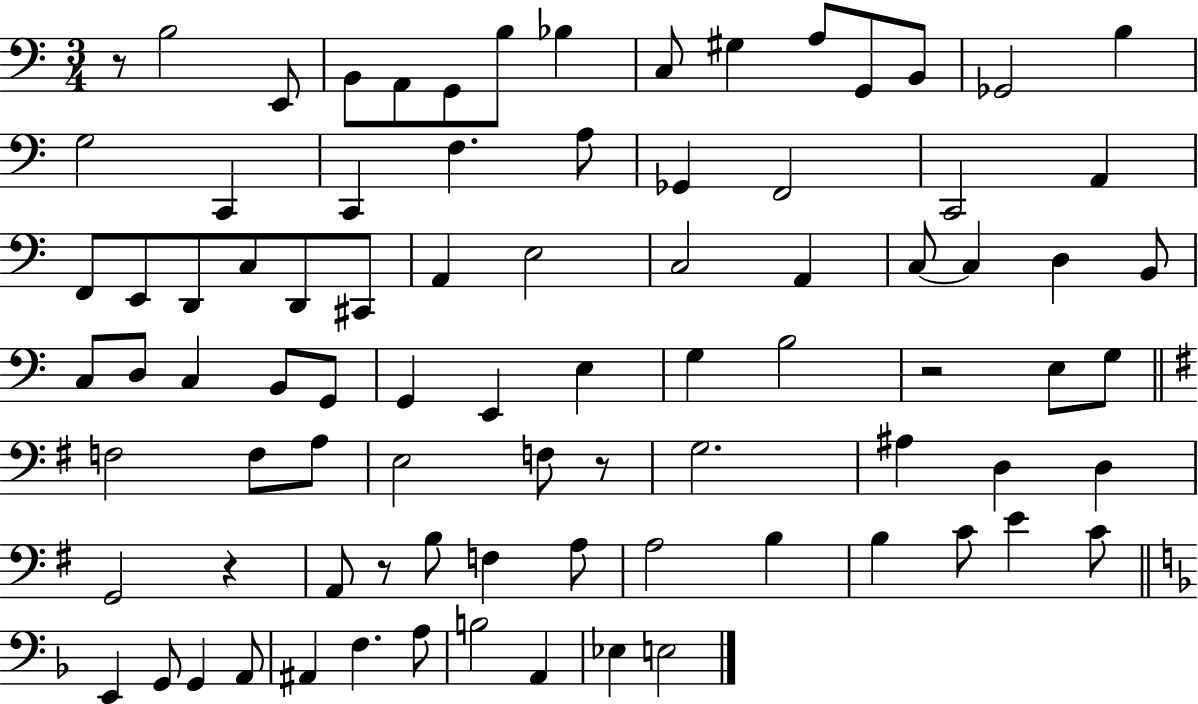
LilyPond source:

{
  \clef bass
  \numericTimeSignature
  \time 3/4
  \key c \major
  r8 b2 e,8 | b,8 a,8 g,8 b8 bes4 | c8 gis4 a8 g,8 b,8 | ges,2 b4 | \break g2 c,4 | c,4 f4. a8 | ges,4 f,2 | c,2 a,4 | \break f,8 e,8 d,8 c8 d,8 cis,8 | a,4 e2 | c2 a,4 | c8~ c4 d4 b,8 | \break c8 d8 c4 b,8 g,8 | g,4 e,4 e4 | g4 b2 | r2 e8 g8 | \break \bar "||" \break \key g \major f2 f8 a8 | e2 f8 r8 | g2. | ais4 d4 d4 | \break g,2 r4 | a,8 r8 b8 f4 a8 | a2 b4 | b4 c'8 e'4 c'8 | \break \bar "||" \break \key f \major e,4 g,8 g,4 a,8 | ais,4 f4. a8 | b2 a,4 | ees4 e2 | \break \bar "|."
}